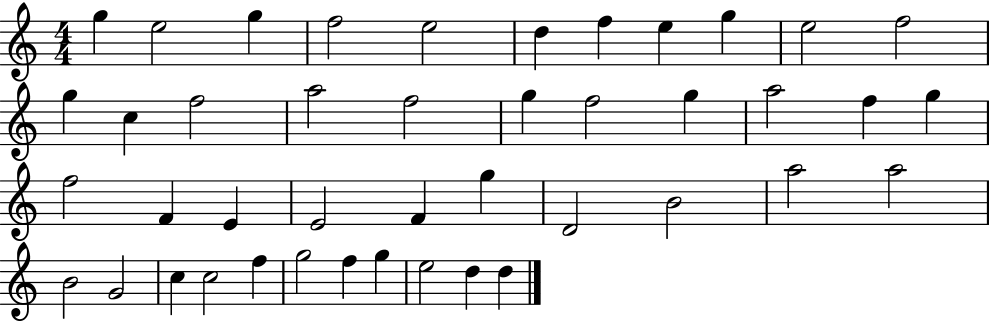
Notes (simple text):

G5/q E5/h G5/q F5/h E5/h D5/q F5/q E5/q G5/q E5/h F5/h G5/q C5/q F5/h A5/h F5/h G5/q F5/h G5/q A5/h F5/q G5/q F5/h F4/q E4/q E4/h F4/q G5/q D4/h B4/h A5/h A5/h B4/h G4/h C5/q C5/h F5/q G5/h F5/q G5/q E5/h D5/q D5/q